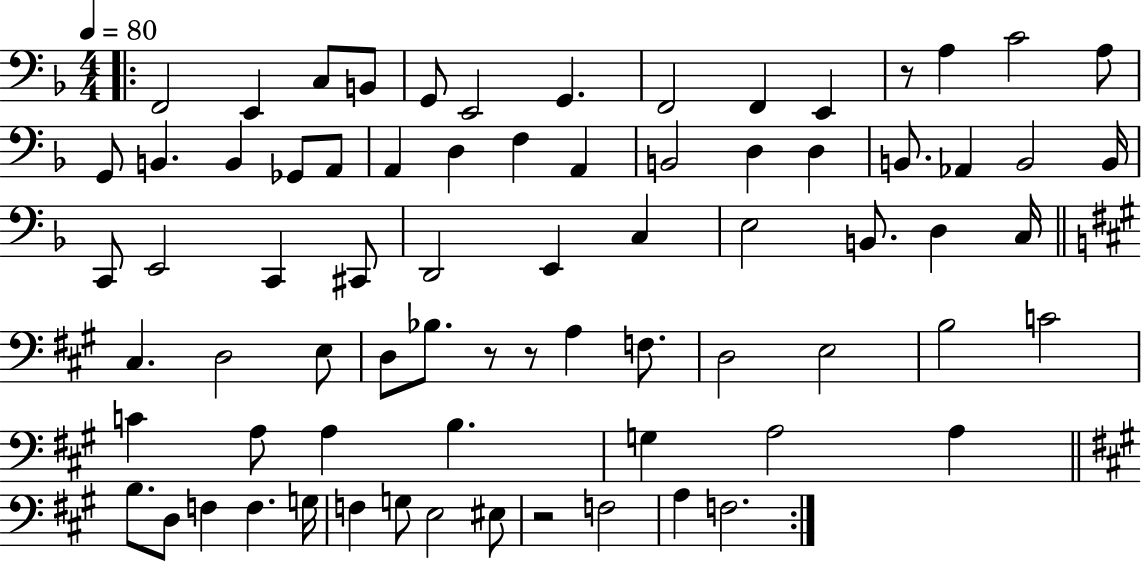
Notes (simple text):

F2/h E2/q C3/e B2/e G2/e E2/h G2/q. F2/h F2/q E2/q R/e A3/q C4/h A3/e G2/e B2/q. B2/q Gb2/e A2/e A2/q D3/q F3/q A2/q B2/h D3/q D3/q B2/e. Ab2/q B2/h B2/s C2/e E2/h C2/q C#2/e D2/h E2/q C3/q E3/h B2/e. D3/q C3/s C#3/q. D3/h E3/e D3/e Bb3/e. R/e R/e A3/q F3/e. D3/h E3/h B3/h C4/h C4/q A3/e A3/q B3/q. G3/q A3/h A3/q B3/e. D3/e F3/q F3/q. G3/s F3/q G3/e E3/h E#3/e R/h F3/h A3/q F3/h.